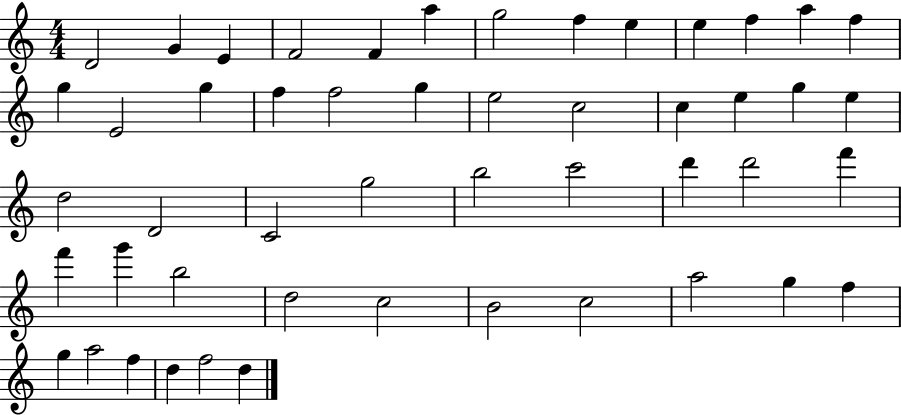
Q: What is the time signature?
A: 4/4